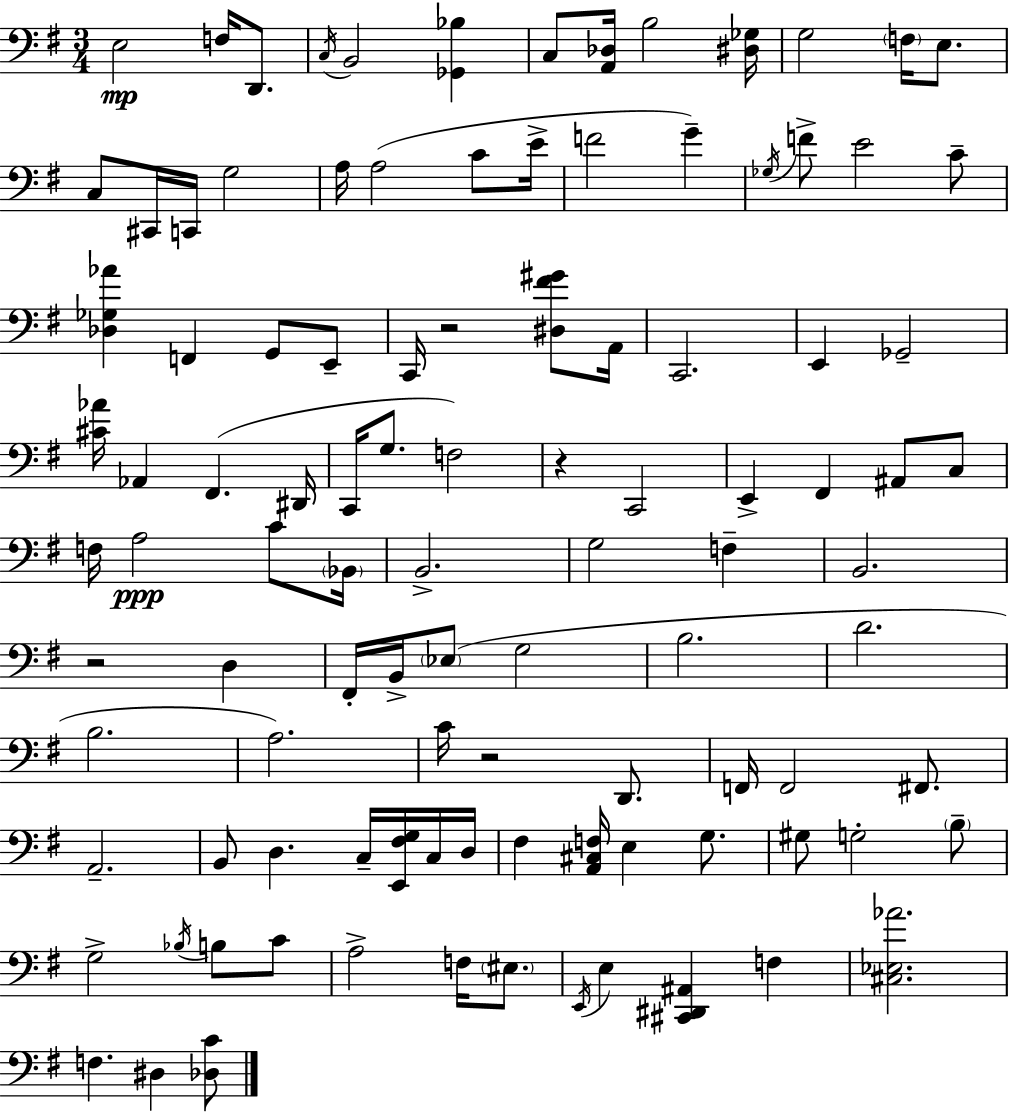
{
  \clef bass
  \numericTimeSignature
  \time 3/4
  \key g \major
  e2\mp f16 d,8. | \acciaccatura { c16 } b,2 <ges, bes>4 | c8 <a, des>16 b2 <dis ges>16 | g2 \parenthesize f16 e8. | \break c8 cis,16 c,16 g2 | a16 a2( c'8 e'16-> | f'2 g'4--) | \acciaccatura { ges16 } f'8-> e'2 c'8-- | \break <des ges aes'>4 f,4 g,8 e,8-- | c,16 r2 <dis fis' gis'>8 a,16 | c,2. | e,4 ges,2-- | \break <cis' aes'>16 aes,4 fis,4.( dis,16 | c,16 g8. f2) | r4 c,2 | e,4-> fis,4 ais,8 c8 | \break f16 a2\ppp c'8 \parenthesize bes,16 | b,2.-> | g2 f4-- | b,2. | \break r2 d4 | fis,16-. b,16-> \parenthesize ees8( g2 | b2. | d'2. | \break b2. | a2.) | c'16 r2 d,8. | f,16 f,2 fis,8. | \break a,2.-- | b,8 d4. c16-- <e, fis g>16 c16 d16 | fis4 <a, cis f>16 e4 g8. | gis8 g2-. \parenthesize b8-- | \break g2-> \acciaccatura { bes16 } b8 c'8 | a2-> f16 \parenthesize eis8. | \acciaccatura { e,16 } e4 <cis, dis, ais,>4 f4 | <cis ees aes'>2. | \break f4. dis4 <des c'>8 | \bar "|."
}